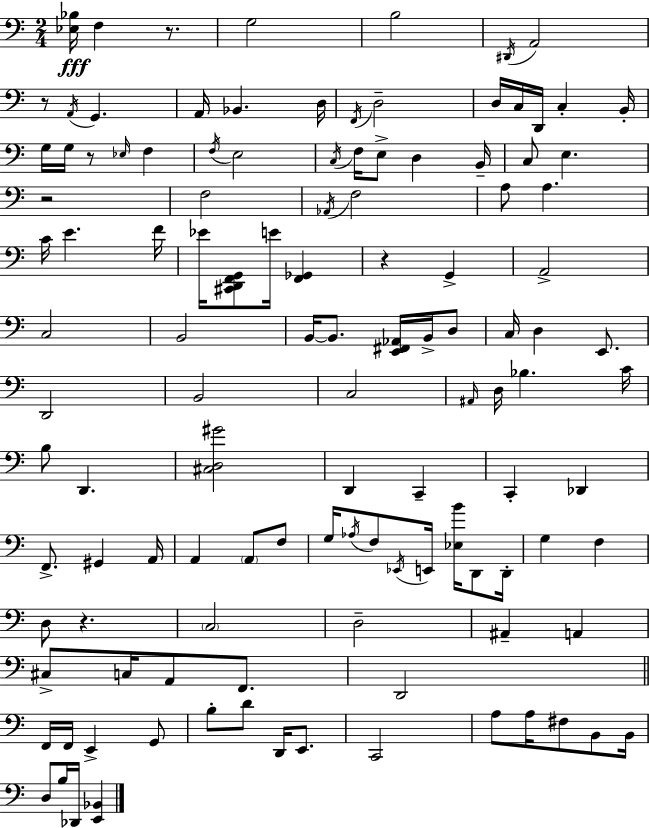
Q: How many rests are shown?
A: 6